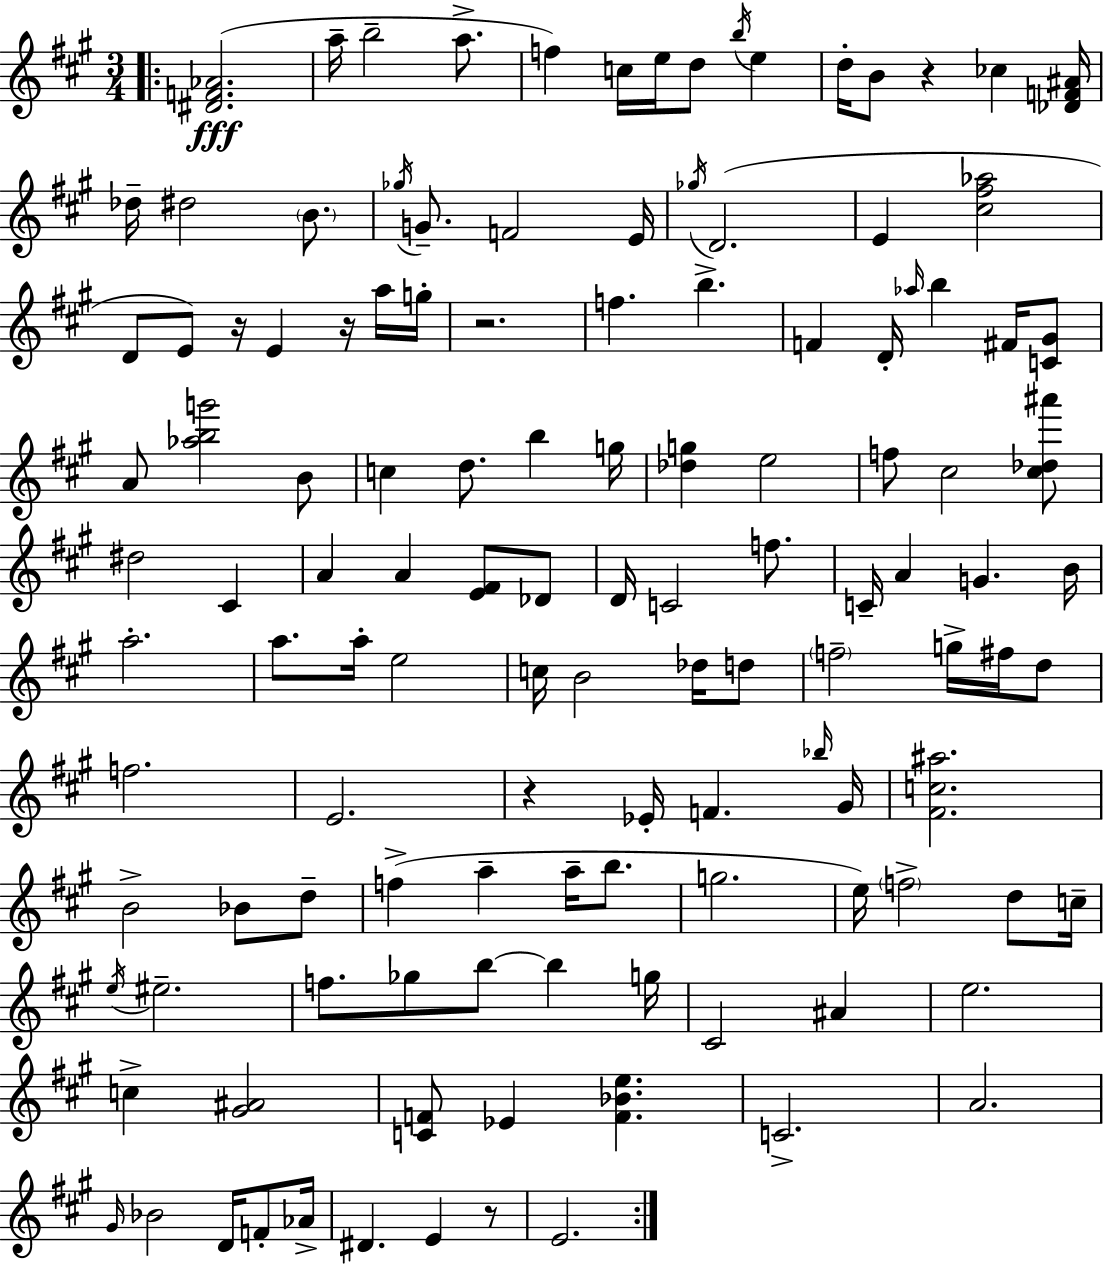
X:1
T:
M:3/4
L:1/8
K:A
|: (!fff![^D=F_A]6 | !tenuto!a/2 !tenuto!b4 !accent!a3/2 | =f2) =c/2 e/2 d {/b/2} e2 | .d/2 B z2 _c2 [_D=F^A]/2 |
!tenuto!_d/2 ^d4 B3/2 | {/_g/2} !tenuto!=G3/2 =F4 E/2 | {/_g/2} (D6 | E2 [cf_a]4 |
D E) z/2 E2 z/2 a/2 .=g/2 | z6 | =f3 !accent!b3 | =F2 .D/2 {_a/2} b2 ^F/2 [=CG] |
A [_ab=g']4 B | =c2 d3/2 b2 =g/2 | [_d=g]2 e4 | =f c4 [c_d^a'] |
^d4 C2 | A2 A2 [EF] _D | D/2 =C4 =f3/2 | !tenuto!=C/2 A2 =G3 B/2 |
.a6 | a3/2 .a/2 e4 | =c/2 B4 _d/2 =d | !tenuto!=f4 !accent!=g/2 ^f/2 d |
=f6 | E6 | z2 ._E/2 =F3 {_b/2} G/2 | [F=c^a]6 |
!accent!B4 _B !tenuto!d | (!accent!=f2 !tenuto!a2 !tenuto!a/2 b3/2 | =g6 | e/2) !accent!=f4 d !tenuto!=c/2 |
{/e/2} !tenuto!^e6 | =f3/2 _g b- b2 =g/2 | C4 ^A2 | e6 |
!accent!=c2 [G^A]4 | [=C=F] _E2 [=F_B=e]3 | !accent!=C6 | A6 |
{G/2} _B4 D/2 .=F !accent!_A/2 | ^D3 E2 z | E6 :|